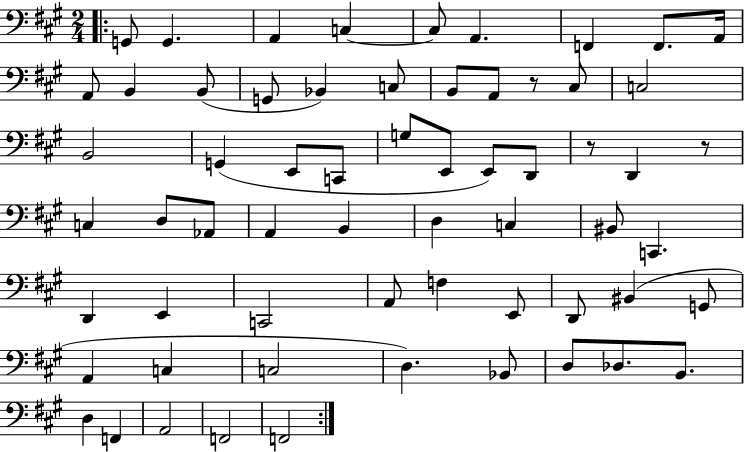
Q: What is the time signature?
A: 2/4